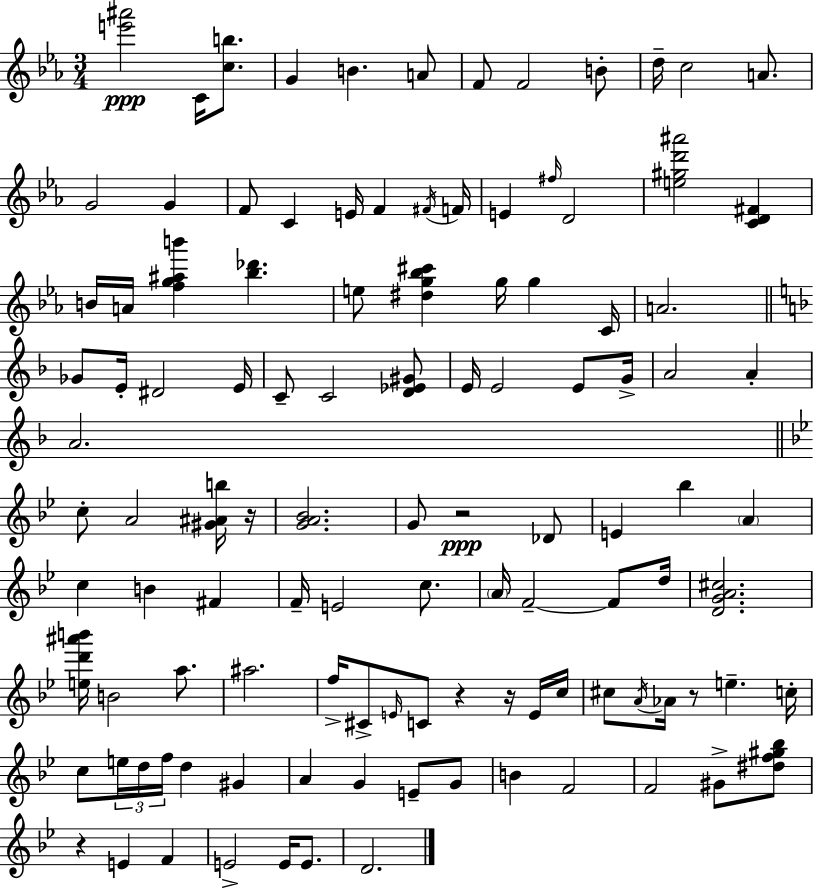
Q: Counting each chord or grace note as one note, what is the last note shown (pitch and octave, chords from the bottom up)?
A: D4